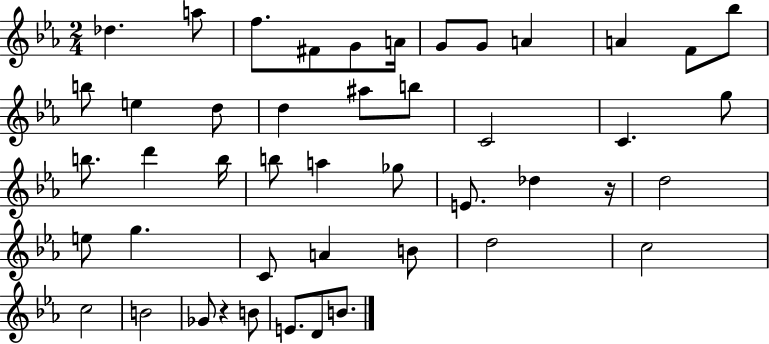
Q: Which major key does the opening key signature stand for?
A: Eb major